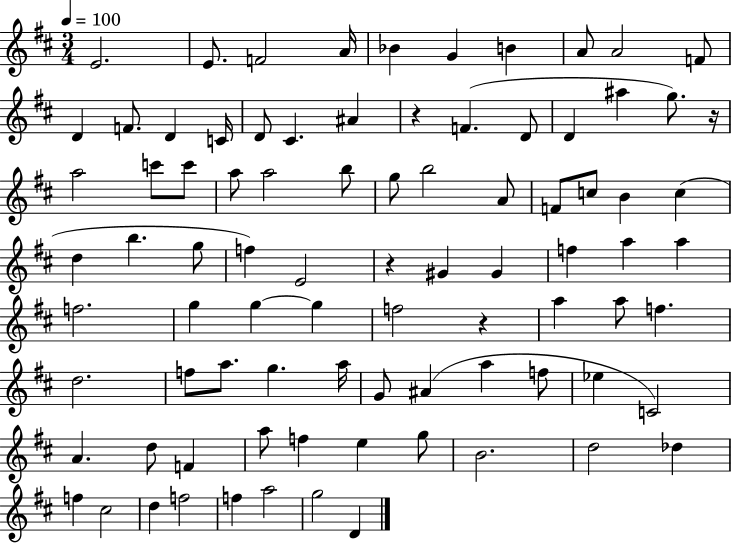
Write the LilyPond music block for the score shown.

{
  \clef treble
  \numericTimeSignature
  \time 3/4
  \key d \major
  \tempo 4 = 100
  e'2. | e'8. f'2 a'16 | bes'4 g'4 b'4 | a'8 a'2 f'8 | \break d'4 f'8. d'4 c'16 | d'8 cis'4. ais'4 | r4 f'4.( d'8 | d'4 ais''4 g''8.) r16 | \break a''2 c'''8 c'''8 | a''8 a''2 b''8 | g''8 b''2 a'8 | f'8 c''8 b'4 c''4( | \break d''4 b''4. g''8 | f''4) e'2 | r4 gis'4 gis'4 | f''4 a''4 a''4 | \break f''2. | g''4 g''4~ g''4 | f''2 r4 | a''4 a''8 f''4. | \break d''2. | f''8 a''8. g''4. a''16 | g'8 ais'4( a''4 f''8 | ees''4 c'2) | \break a'4. d''8 f'4 | a''8 f''4 e''4 g''8 | b'2. | d''2 des''4 | \break f''4 cis''2 | d''4 f''2 | f''4 a''2 | g''2 d'4 | \break \bar "|."
}